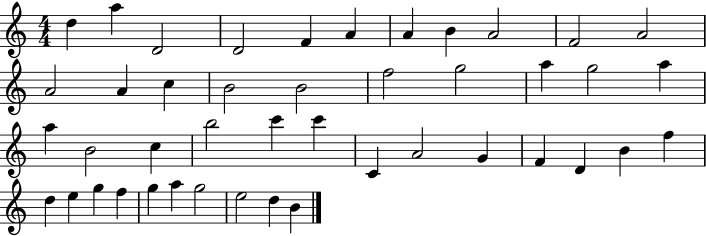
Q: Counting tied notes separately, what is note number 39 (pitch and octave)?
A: G5